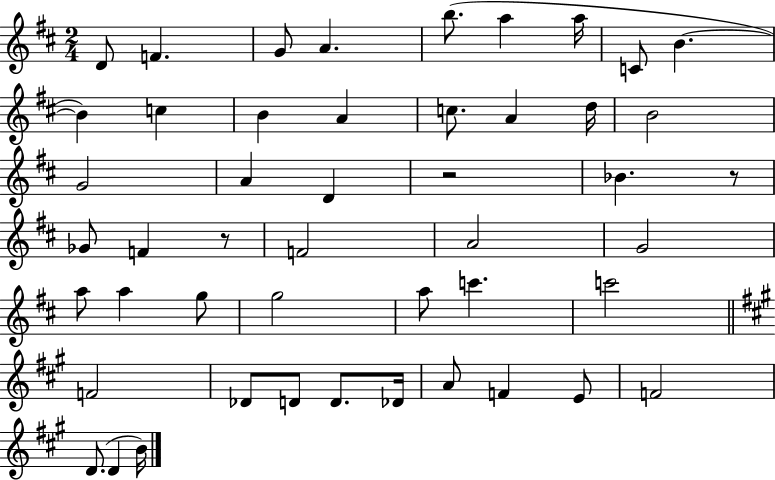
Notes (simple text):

D4/e F4/q. G4/e A4/q. B5/e. A5/q A5/s C4/e B4/q. B4/q C5/q B4/q A4/q C5/e. A4/q D5/s B4/h G4/h A4/q D4/q R/h Bb4/q. R/e Gb4/e F4/q R/e F4/h A4/h G4/h A5/e A5/q G5/e G5/h A5/e C6/q. C6/h F4/h Db4/e D4/e D4/e. Db4/s A4/e F4/q E4/e F4/h D4/e. D4/q B4/s